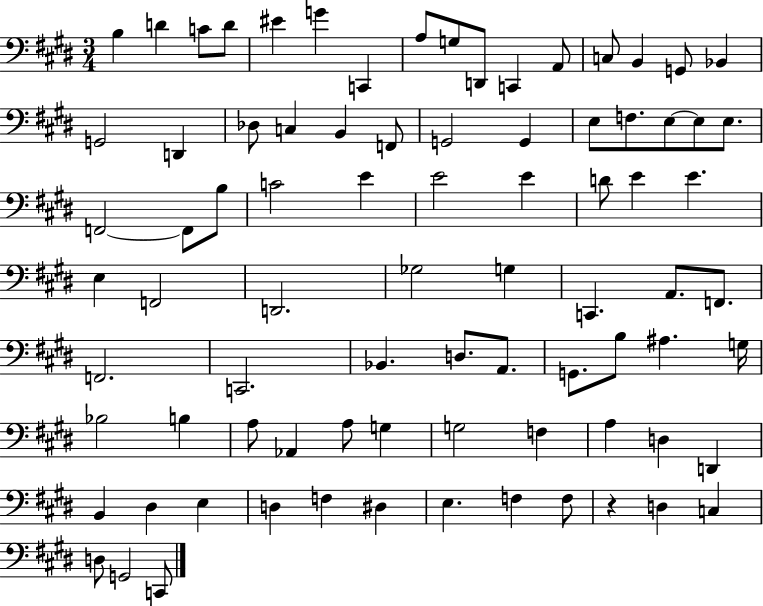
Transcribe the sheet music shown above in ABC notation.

X:1
T:
M:3/4
L:1/8
K:E clef=bass
B,2 =D2 =C =D | ^E2 =G2 =C,,2 | A, =G, =D,, =C,,2 A,, | =C, B,,2 =G,, _B,,2 |
=G,,4 =D,,2 | _D, =C,2 B,,2 =F,, | =G,,4 =G,,2 | E, =F,3/2 E,- E, E,3/2 |
=F,,4- =F,, B, | =C4 E2 | E4 E2 | =D E2 E3 |
E,2 =F,,4 | =D,,6 | _G,4 =G,2 | =C,,3 A,,3/2 =F,,3/2 |
=F,,6 | =C,,6 | _B,,3 =D,3/2 A,,3/2 | =G,,3/2 B, ^A,3 =G,/2 |
_B,4 =B,2 | A, _A,,2 =A, =G,2 | =G,4 =F,2 | A,2 =D,2 =D,,2 |
B,,2 D,2 E,2 | =D,2 =F,2 ^D,2 | E,3 =F,2 =F, | z2 =D,2 =C,2 |
=D, =G,,4 =C,, |]